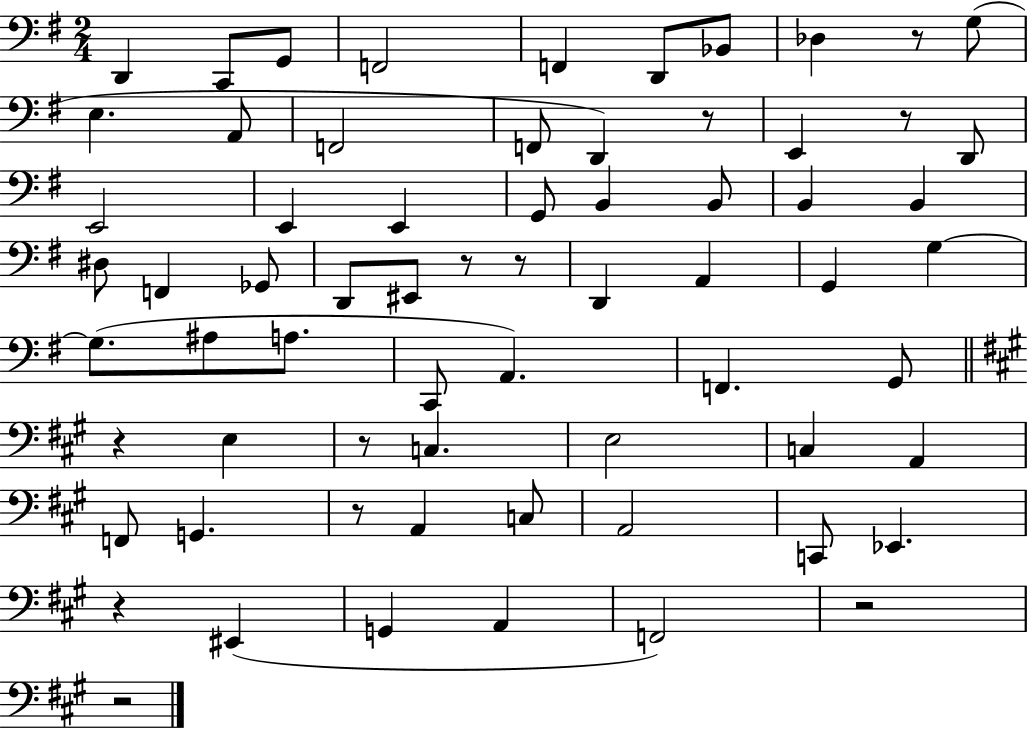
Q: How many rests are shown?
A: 11